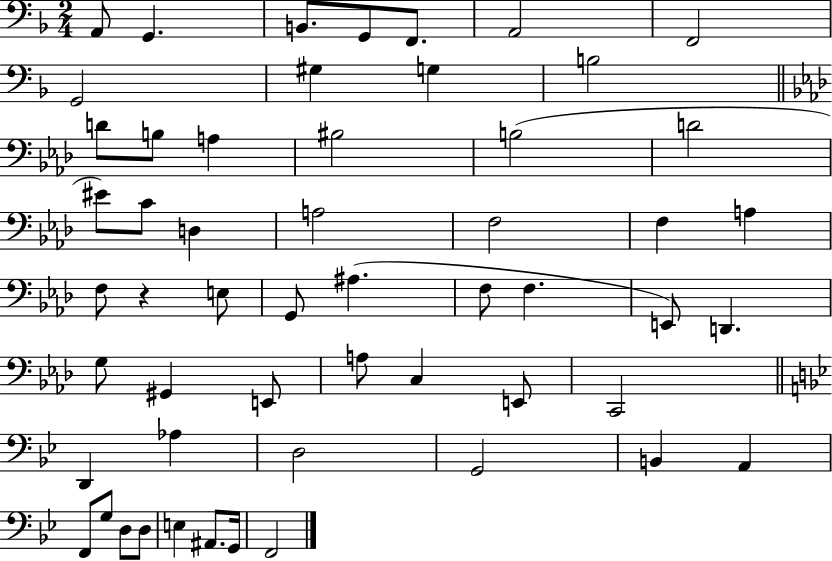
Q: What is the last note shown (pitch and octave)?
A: F2